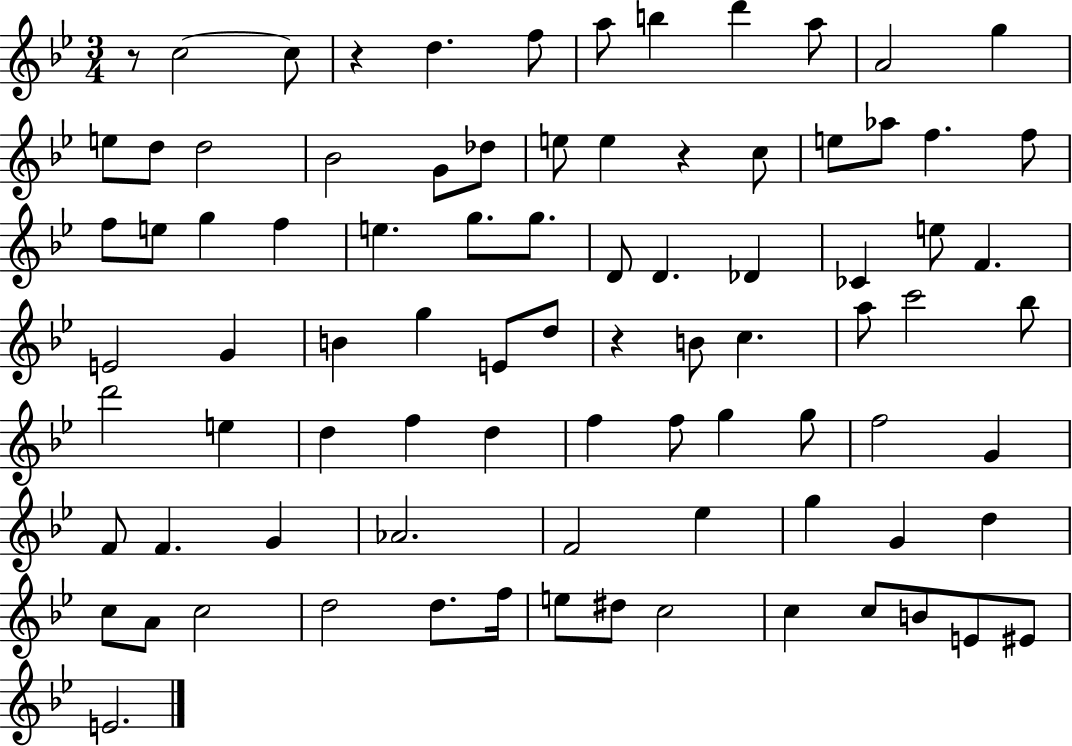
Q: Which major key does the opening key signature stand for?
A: Bb major